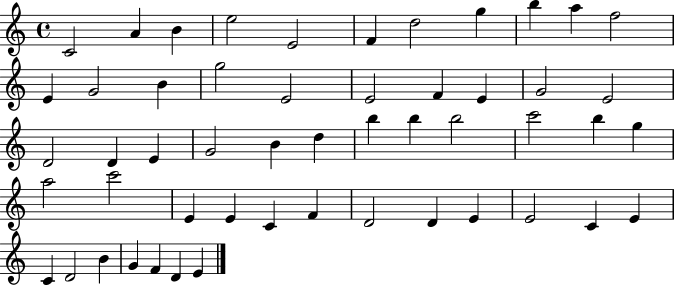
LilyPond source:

{
  \clef treble
  \time 4/4
  \defaultTimeSignature
  \key c \major
  c'2 a'4 b'4 | e''2 e'2 | f'4 d''2 g''4 | b''4 a''4 f''2 | \break e'4 g'2 b'4 | g''2 e'2 | e'2 f'4 e'4 | g'2 e'2 | \break d'2 d'4 e'4 | g'2 b'4 d''4 | b''4 b''4 b''2 | c'''2 b''4 g''4 | \break a''2 c'''2 | e'4 e'4 c'4 f'4 | d'2 d'4 e'4 | e'2 c'4 e'4 | \break c'4 d'2 b'4 | g'4 f'4 d'4 e'4 | \bar "|."
}